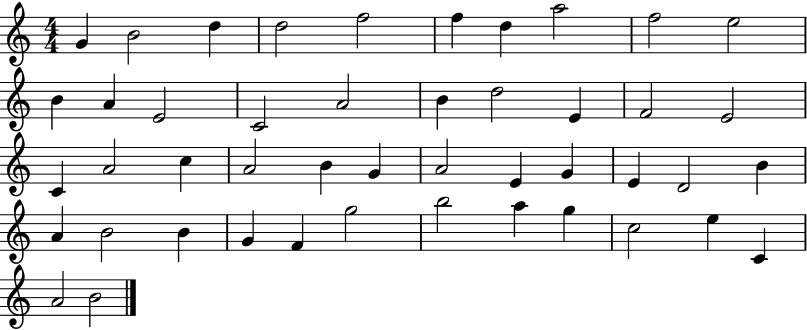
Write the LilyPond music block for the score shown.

{
  \clef treble
  \numericTimeSignature
  \time 4/4
  \key c \major
  g'4 b'2 d''4 | d''2 f''2 | f''4 d''4 a''2 | f''2 e''2 | \break b'4 a'4 e'2 | c'2 a'2 | b'4 d''2 e'4 | f'2 e'2 | \break c'4 a'2 c''4 | a'2 b'4 g'4 | a'2 e'4 g'4 | e'4 d'2 b'4 | \break a'4 b'2 b'4 | g'4 f'4 g''2 | b''2 a''4 g''4 | c''2 e''4 c'4 | \break a'2 b'2 | \bar "|."
}